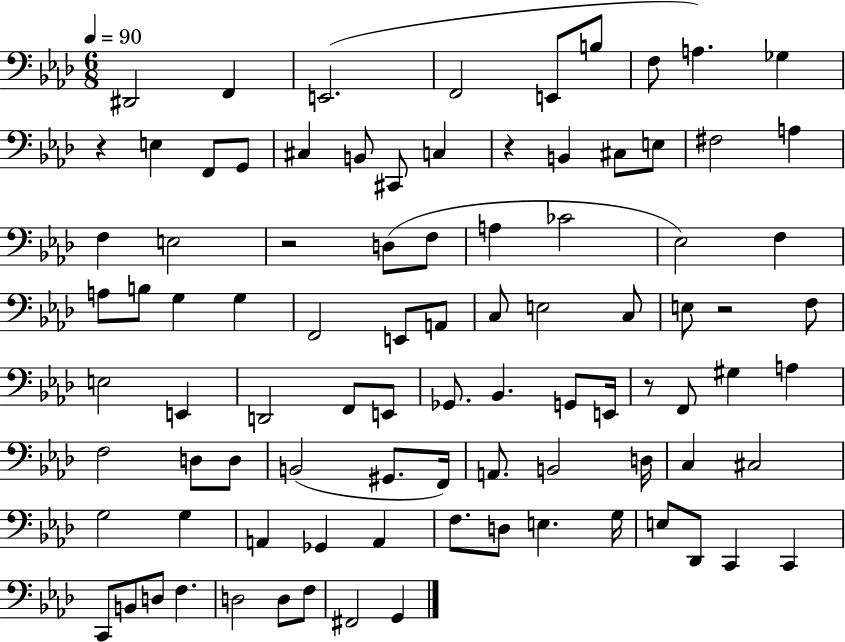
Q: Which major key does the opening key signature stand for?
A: Ab major